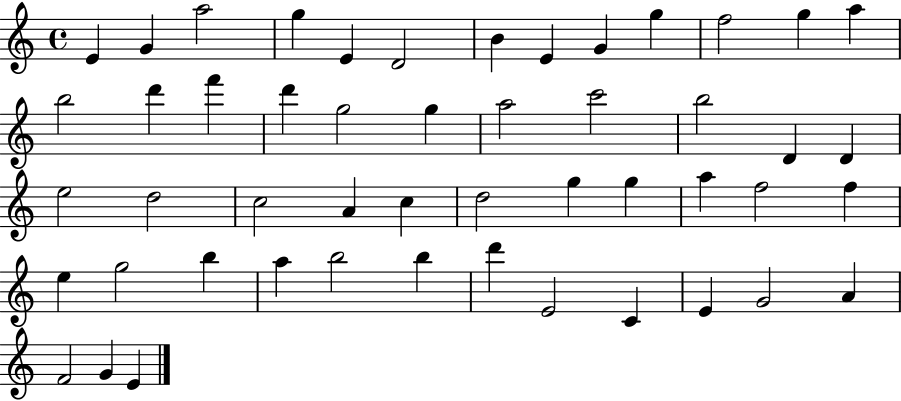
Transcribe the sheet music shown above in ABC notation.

X:1
T:
M:C
L:1/8
K:C
E2 G2 a4 | g2 E2 D4 | B2 E2 G2 g2 | f4 g2 a2 |
b4 d'2 f'2 | d'2 g4 g2 | a4 c'4 | b4 D2 D2 |
e4 d4 | c4 A2 c2 | d4 g2 g2 | a2 f4 f2 |
e2 g4 b2 | a2 b4 b2 | d'2 E4 C2 | E2 G4 A2 |
F4 G2 E2 |]